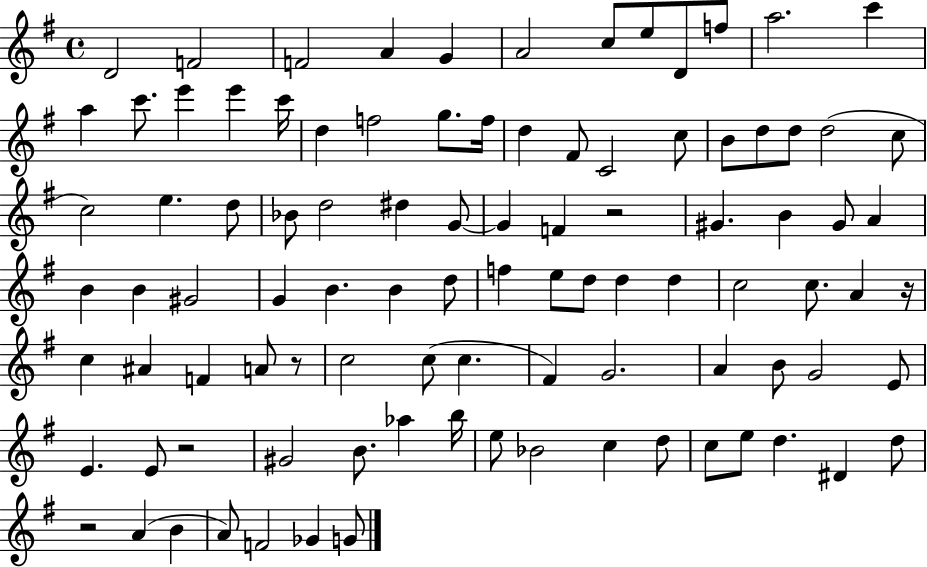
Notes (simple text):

D4/h F4/h F4/h A4/q G4/q A4/h C5/e E5/e D4/e F5/e A5/h. C6/q A5/q C6/e. E6/q E6/q C6/s D5/q F5/h G5/e. F5/s D5/q F#4/e C4/h C5/e B4/e D5/e D5/e D5/h C5/e C5/h E5/q. D5/e Bb4/e D5/h D#5/q G4/e G4/q F4/q R/h G#4/q. B4/q G#4/e A4/q B4/q B4/q G#4/h G4/q B4/q. B4/q D5/e F5/q E5/e D5/e D5/q D5/q C5/h C5/e. A4/q R/s C5/q A#4/q F4/q A4/e R/e C5/h C5/e C5/q. F#4/q G4/h. A4/q B4/e G4/h E4/e E4/q. E4/e R/h G#4/h B4/e. Ab5/q B5/s E5/e Bb4/h C5/q D5/e C5/e E5/e D5/q. D#4/q D5/e R/h A4/q B4/q A4/e F4/h Gb4/q G4/e